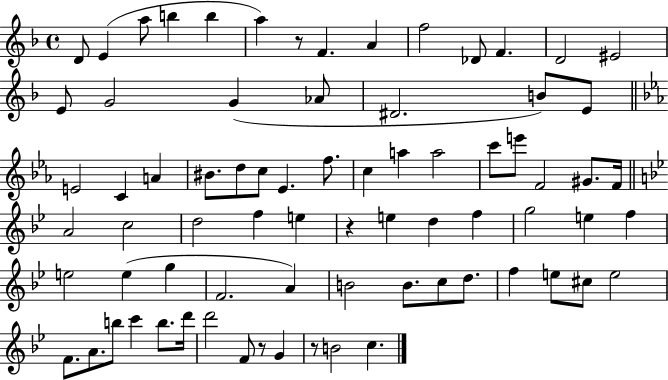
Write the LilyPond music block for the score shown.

{
  \clef treble
  \time 4/4
  \defaultTimeSignature
  \key f \major
  d'8 e'4( a''8 b''4 b''4 | a''4) r8 f'4. a'4 | f''2 des'8 f'4. | d'2 eis'2 | \break e'8 g'2 g'4( aes'8 | dis'2. b'8) e'8 | \bar "||" \break \key ees \major e'2 c'4 a'4 | bis'8. d''8 c''8 ees'4. f''8. | c''4 a''4 a''2 | c'''8 e'''8 f'2 gis'8. f'16 | \break \bar "||" \break \key g \minor a'2 c''2 | d''2 f''4 e''4 | r4 e''4 d''4 f''4 | g''2 e''4 f''4 | \break e''2 e''4( g''4 | f'2. a'4) | b'2 b'8. c''8 d''8. | f''4 e''8 cis''8 e''2 | \break f'8. a'8. b''8 c'''4 b''8. d'''16 | d'''2 f'8 r8 g'4 | r8 b'2 c''4. | \bar "|."
}